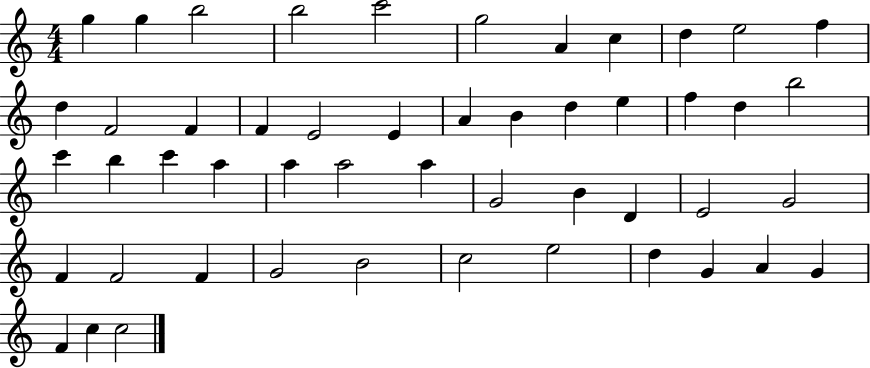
X:1
T:
M:4/4
L:1/8
K:C
g2 g2 b4 | b4 c'4 | g4 A2 c2 | d2 e4 f2 |
d2 F4 F2 | F2 E4 E2 | A2 B2 d2 e2 | f2 d2 b4 |
c'2 b2 c'2 a2 | a2 a4 a2 | G4 B2 D2 | E4 G4 |
F2 F4 F2 | G4 B4 | c4 e4 | d2 G2 A2 G2 |
F2 c2 c4 |]